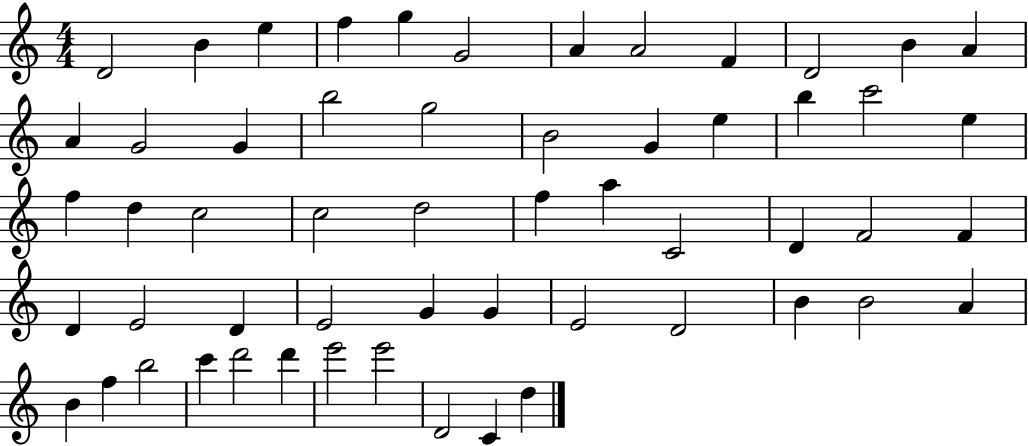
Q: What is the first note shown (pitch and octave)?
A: D4